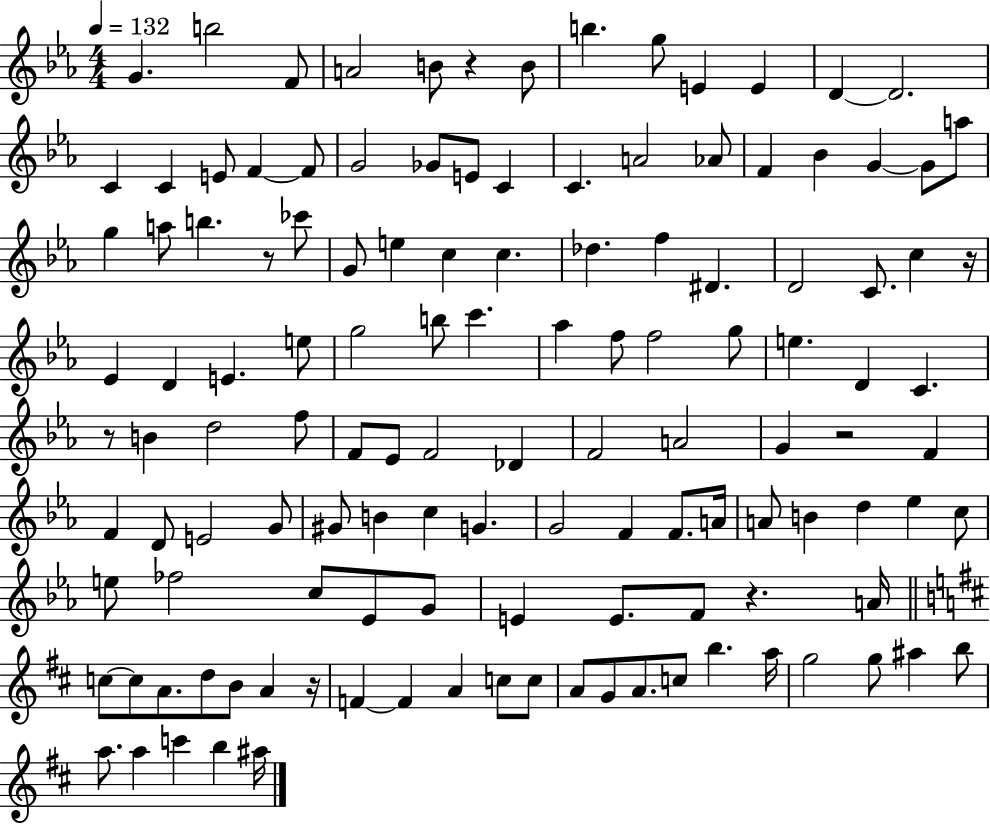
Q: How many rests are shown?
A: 7